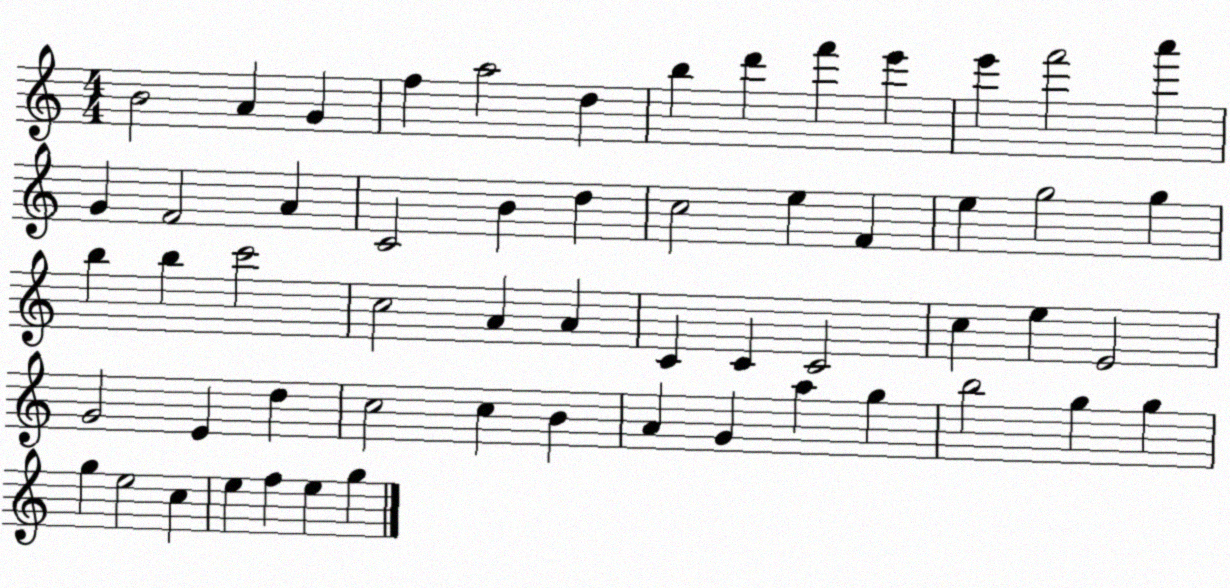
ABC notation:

X:1
T:
M:4/4
L:1/8
K:C
B4 A2 G2 | f2 a4 d2 | b2 d'2 f'2 e'2 | e'2 f'4 a'2 |
G2 F4 A2 | C4 B2 d2 | c4 e2 F2 | e2 g4 g2 |
b2 b2 c'4 | c4 A2 A2 | C2 C2 C4 | c2 e2 E4 |
G4 E2 d2 | c4 c2 B2 | A2 G2 a2 g2 | b4 g2 g2 |
g2 e4 c2 | e2 f2 e2 g2 |]